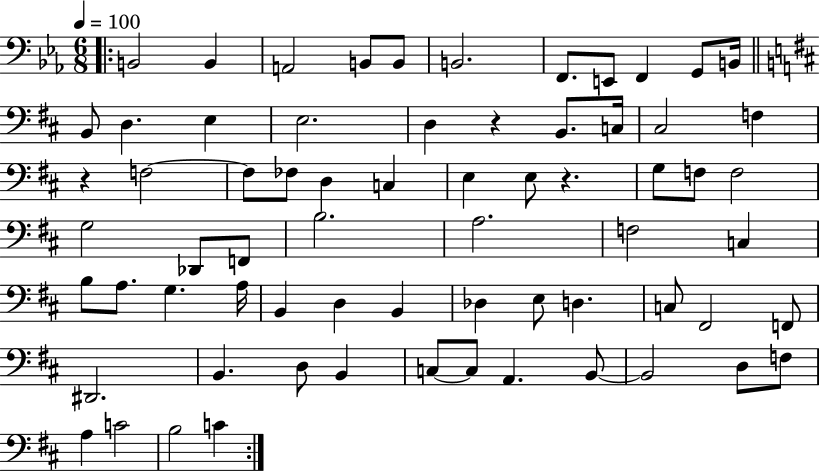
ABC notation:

X:1
T:
M:6/8
L:1/8
Q:1/4=100
K:Eb clef=bass
|: =B,,4 =B,,2 | =A,,4 =B,, =B,, | =B,,6 | F,,3/2 =E,, F,,2 G,, =B,,/2 ||
K:D clef=bass
B,, D,3 E,2 | E,6 | D,2 z2 B,,3/2 =C,/2 | C,4 =F,2 |
z2 =F,4- | =F, _F, D,2 =C,2 | E,2 E, z3 | G, =F, =F,4 |
G,4 _D,, =F,, | B,6 | A,6 | =F,4 =C,2 |
B, A,3/2 G,3 A,/2 | B,,2 D,2 B,,2 | _D,2 E, =D,3 | =C, F,,4 =F,, |
^D,,6 | B,,3 D, B,,2 | =C,- =C, A,,3 B,,- | B,,4 D, =F, |
A,2 =C4 | B,4 =C2 :|